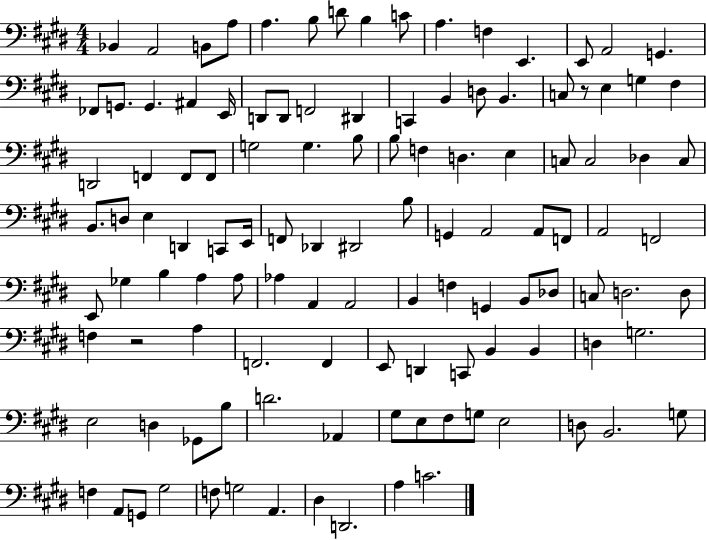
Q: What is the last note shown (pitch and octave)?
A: C4